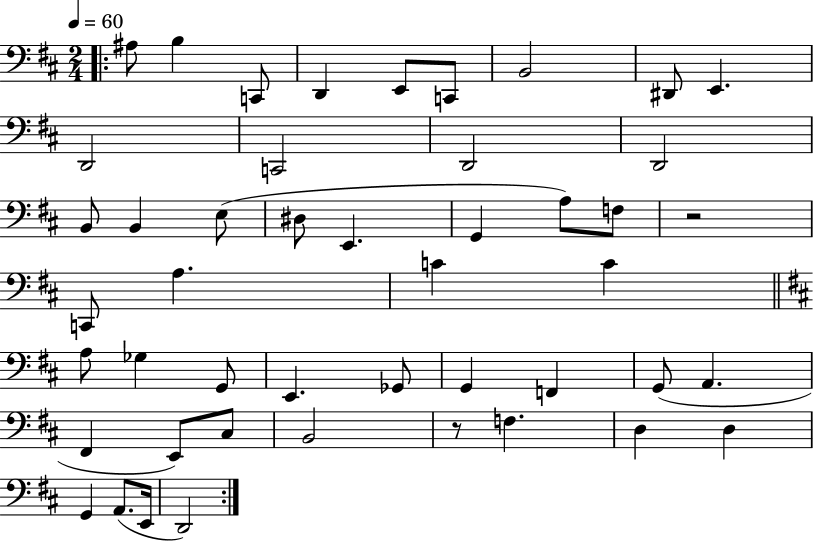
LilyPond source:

{
  \clef bass
  \numericTimeSignature
  \time 2/4
  \key d \major
  \tempo 4 = 60
  \repeat volta 2 { \bar ".|:" ais8 b4 c,8 | d,4 e,8 c,8 | b,2 | dis,8 e,4. | \break d,2 | c,2 | d,2 | d,2 | \break b,8 b,4 e8( | dis8 e,4. | g,4 a8) f8 | r2 | \break c,8 a4. | c'4 c'4 | \bar "||" \break \key d \major a8 ges4 g,8 | e,4. ges,8 | g,4 f,4 | g,8( a,4. | \break fis,4 e,8) cis8 | b,2 | r8 f4. | d4 d4 | \break g,4 a,8.( e,16 | d,2) | }
}